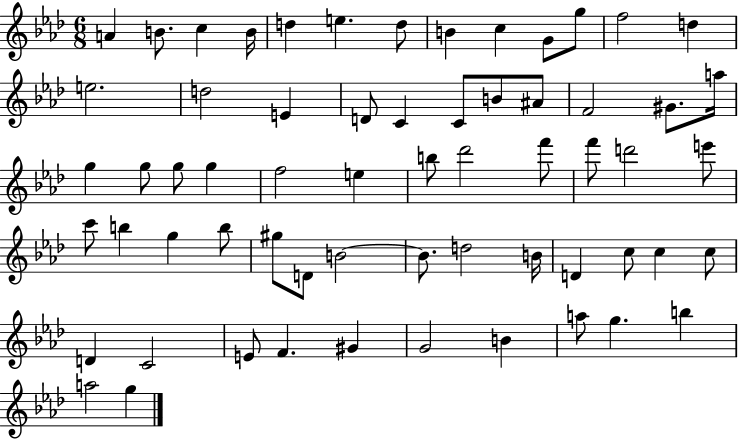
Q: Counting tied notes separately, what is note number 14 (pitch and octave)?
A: E5